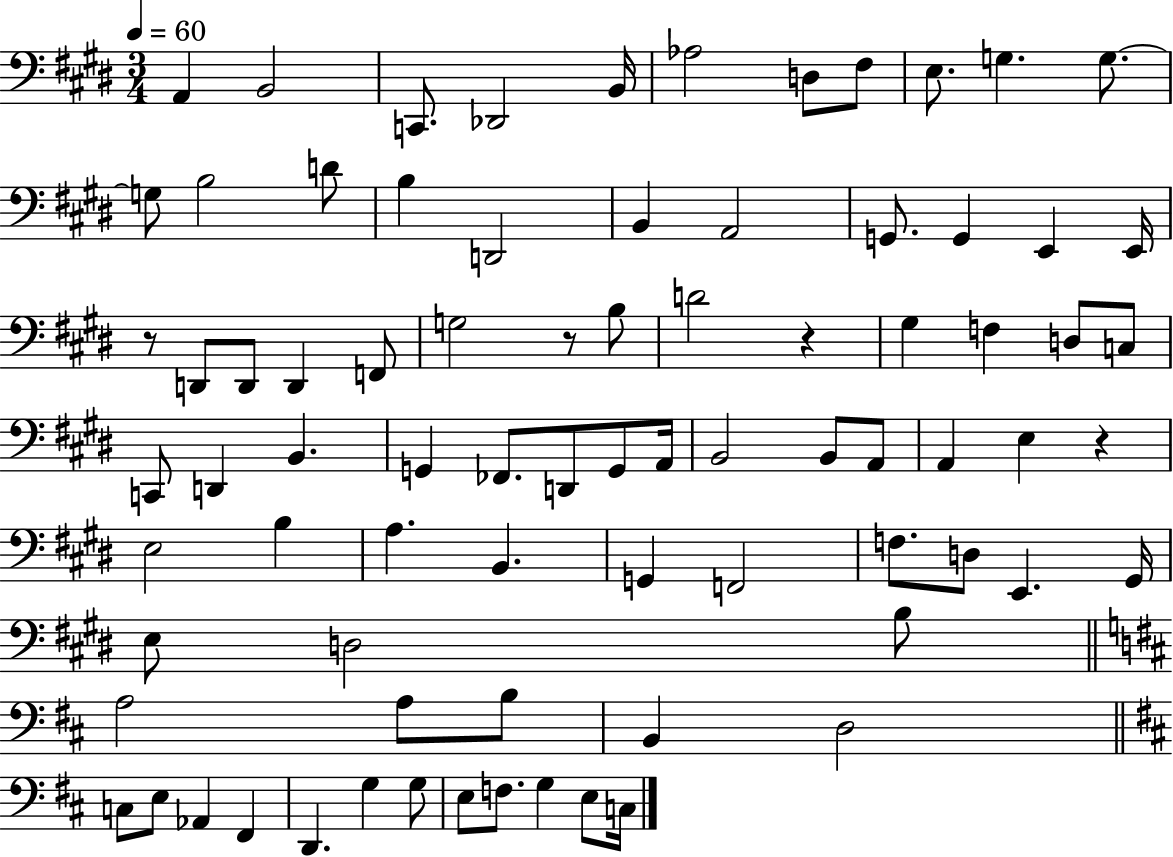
A2/q B2/h C2/e. Db2/h B2/s Ab3/h D3/e F#3/e E3/e. G3/q. G3/e. G3/e B3/h D4/e B3/q D2/h B2/q A2/h G2/e. G2/q E2/q E2/s R/e D2/e D2/e D2/q F2/e G3/h R/e B3/e D4/h R/q G#3/q F3/q D3/e C3/e C2/e D2/q B2/q. G2/q Fb2/e. D2/e G2/e A2/s B2/h B2/e A2/e A2/q E3/q R/q E3/h B3/q A3/q. B2/q. G2/q F2/h F3/e. D3/e E2/q. G#2/s E3/e D3/h B3/e A3/h A3/e B3/e B2/q D3/h C3/e E3/e Ab2/q F#2/q D2/q. G3/q G3/e E3/e F3/e. G3/q E3/e C3/s